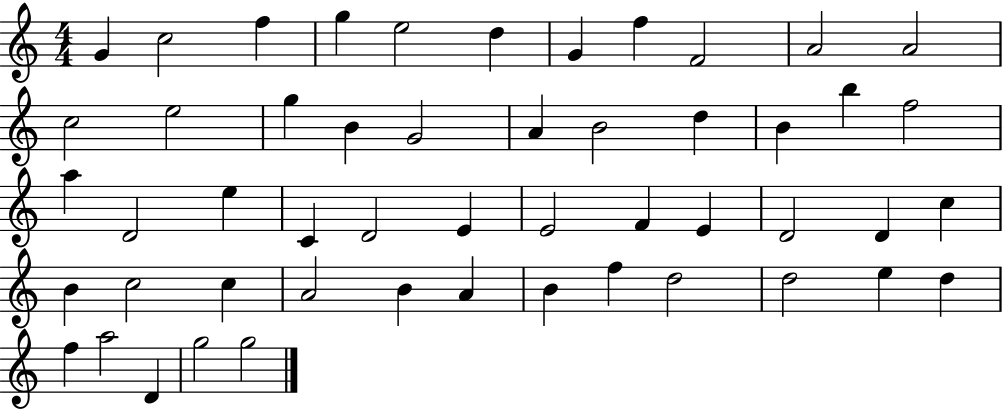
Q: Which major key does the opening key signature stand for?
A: C major